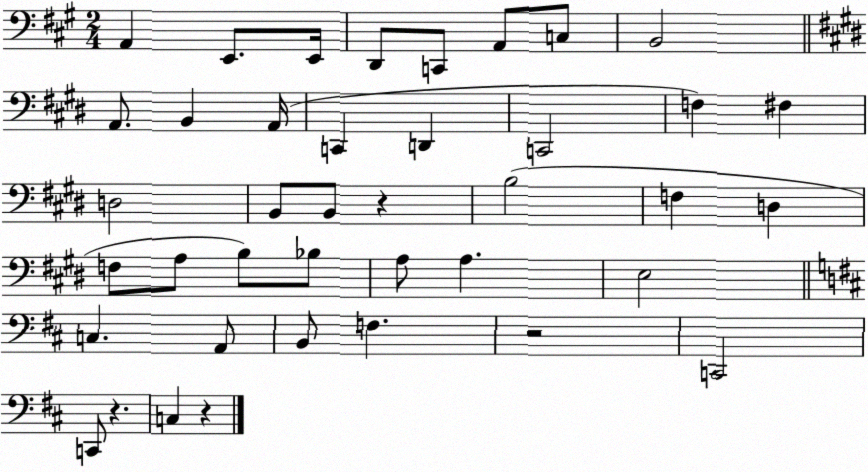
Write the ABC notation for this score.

X:1
T:
M:2/4
L:1/8
K:A clef=bass
A,,2 E,,3/2 E,,/2 | D,, =C,, A,, =C, | B,,4 ||
K:E clef=bass
A,,3/2 B,,2 (A,,/2 | =C,,2 =D,,2 | =C,,4 | =F,2) ^F,2 |
=D,4 | B,, B,, z2 | (B,4 | =F,2 =D,2 |
=F, A, B,) _B, | A, A,3 | E,4 ||
K:Bm clef=bass
=C,3 A,, | B,, =F,3 | z4 | =C,,4 |
=C,, z3 | =C,2 z2 |]